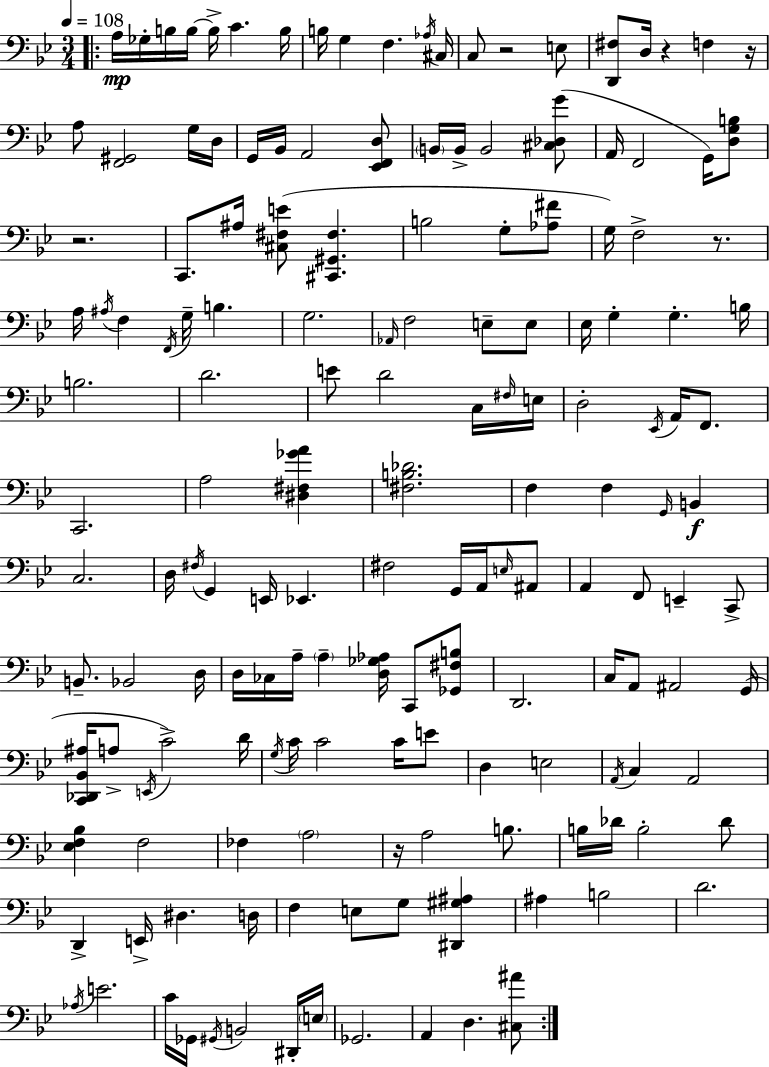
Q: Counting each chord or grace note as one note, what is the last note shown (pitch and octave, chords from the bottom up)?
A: [C#3,A#4]